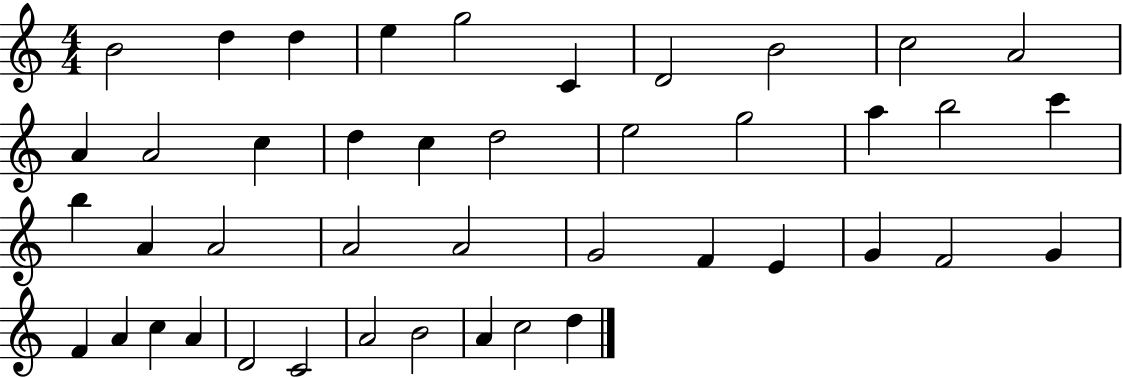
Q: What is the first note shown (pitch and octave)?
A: B4